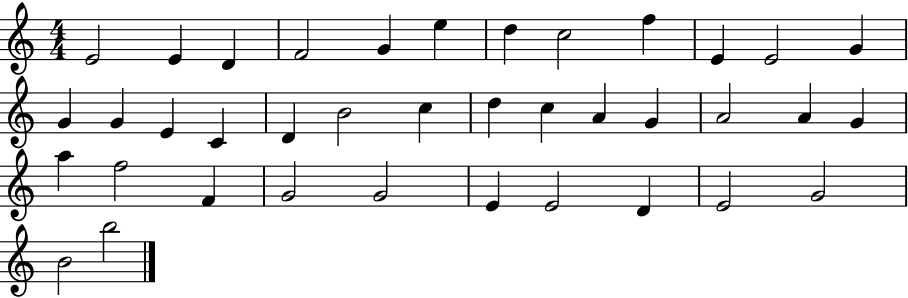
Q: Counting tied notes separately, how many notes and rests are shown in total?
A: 38